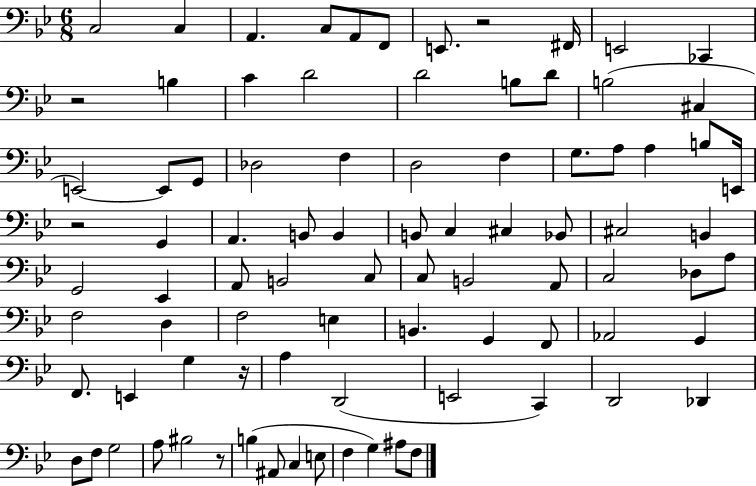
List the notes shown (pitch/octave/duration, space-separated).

C3/h C3/q A2/q. C3/e A2/e F2/e E2/e. R/h F#2/s E2/h Cb2/q R/h B3/q C4/q D4/h D4/h B3/e D4/e B3/h C#3/q E2/h E2/e G2/e Db3/h F3/q D3/h F3/q G3/e. A3/e A3/q B3/e E2/s R/h G2/q A2/q. B2/e B2/q B2/e C3/q C#3/q Bb2/e C#3/h B2/q G2/h Eb2/q A2/e B2/h C3/e C3/e B2/h A2/e C3/h Db3/e A3/e F3/h D3/q F3/h E3/q B2/q. G2/q F2/e Ab2/h G2/q F2/e. E2/q G3/q R/s A3/q D2/h E2/h C2/q D2/h Db2/q D3/e F3/e G3/h A3/e B#3/h R/e B3/q A#2/e C3/q E3/e F3/q G3/q A#3/e F3/e